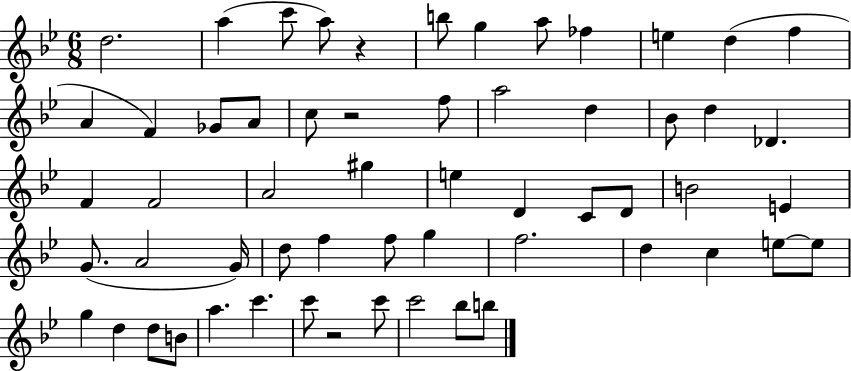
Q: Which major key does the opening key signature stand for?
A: Bb major